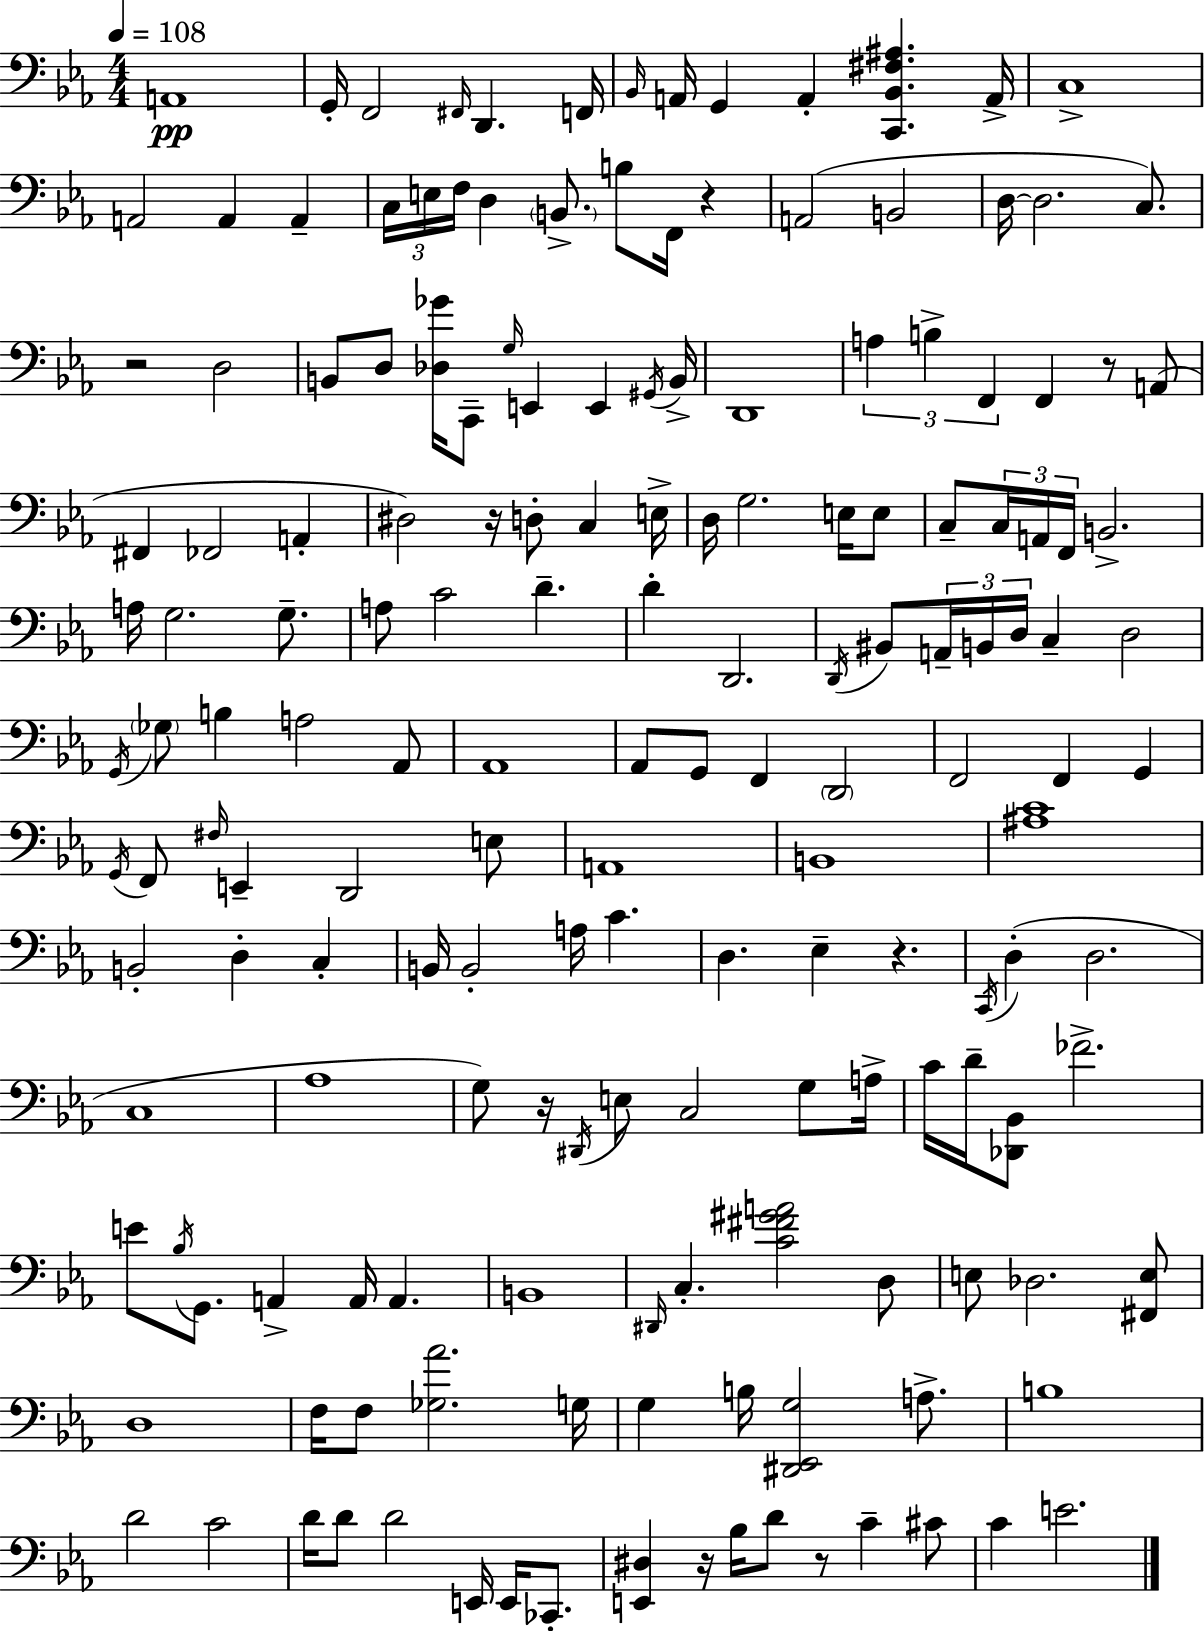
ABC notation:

X:1
T:
M:4/4
L:1/8
Q:1/4=108
K:Cm clef=bass
!pp!=A,,8 | .G,,/2 F,,4 {^F,,/2} D,,3 =F,,/2 | {B,,/2} =A,,/2 G,,2 .=A,,2 [C,,B,,^F,^A,]3 !accent!=A,,/2 | !accent!C,8 |
=A,,4 =A,,2 !tenuto!=A,,2 | (3C,/2 =E,/2 F,/2 D,2 !accent!=B,,3/2 =B, F,,/2 z2 | (=A,,4 =B,,4 | D,/2- D,6 C,3/2) |
z4 D,4 | =B,, D, [_D,_G]/2 !tenuto!C,, {=G,/2} =E,,2 =E,,2 {/^G,,/2} !accent!=B,,/2 | D,,8 | (3=A,2 !accent!=B,2 F,,2 F,,2 z (=A,, |
^F,,2 _F,,4 .=A,,2 | ^D,4) z/2 .=D, C,2 !accent!=E,/2 | D,/2 G,6 =E,/2 =E, | !tenuto!C, (3C,/2 =A,,/2 F,,/2 !accent!=B,,6 |
=A,/2 G,6 !tenuto!G,3/2 | =A, C4 !tenuto!D3 | .D2 D,,6 | {/D,,/2} ^B,, (3!tenuto!=A,,/2 =B,,/2 D,/2 !tenuto!C,2 D,4 |
{/G,,/2} _G, =B,2 =A,4 _A,, | A,,8 | A,, G,, F,,2 D,,4 | F,,4 F,,2 G,,2 |
{/G,,/2} F,, {^F,/2} !tenuto!=E,,2 D,,4 =E, | =A,,8 | =B,,8 | [^A,C]8 |
.=B,,4 .D,2 .C,2 | =B,,/2 .=B,,4 =A,/2 C3 | D,3 !tenuto!E,2 z3 | {/C,,/2} (.D,2 D,6 |
C,8 | A,8 | G,) z/2 {/^D,,/2} =E, C,4 G, !accent!=A,/2 | C/2 !tenuto!D/2 [_D,,B,,] !accent!_F6 |
=E {/B,/2} G,,3/2 !accent!=A,,2 =A,,/2 =A,,3 | =B,,8 | {^D,,/2} .C,3 [C^F^G=A]4 =D, | =E, _D,6 [^F,,=E,] |
D,8 | F,/2 F, [_G,A]6 =G,/2 | G,2 =B,/2 [^D,,E,,G,]4 !accent!=A,3/2 | =B,8 |
D4 C4 | D/2 D D4 =E,,/2 =E,,/2 ._C,,3/2 | [=E,,^D,]2 z/2 B,/2 =D z !tenuto!C2 ^C | C2 =E6 |]